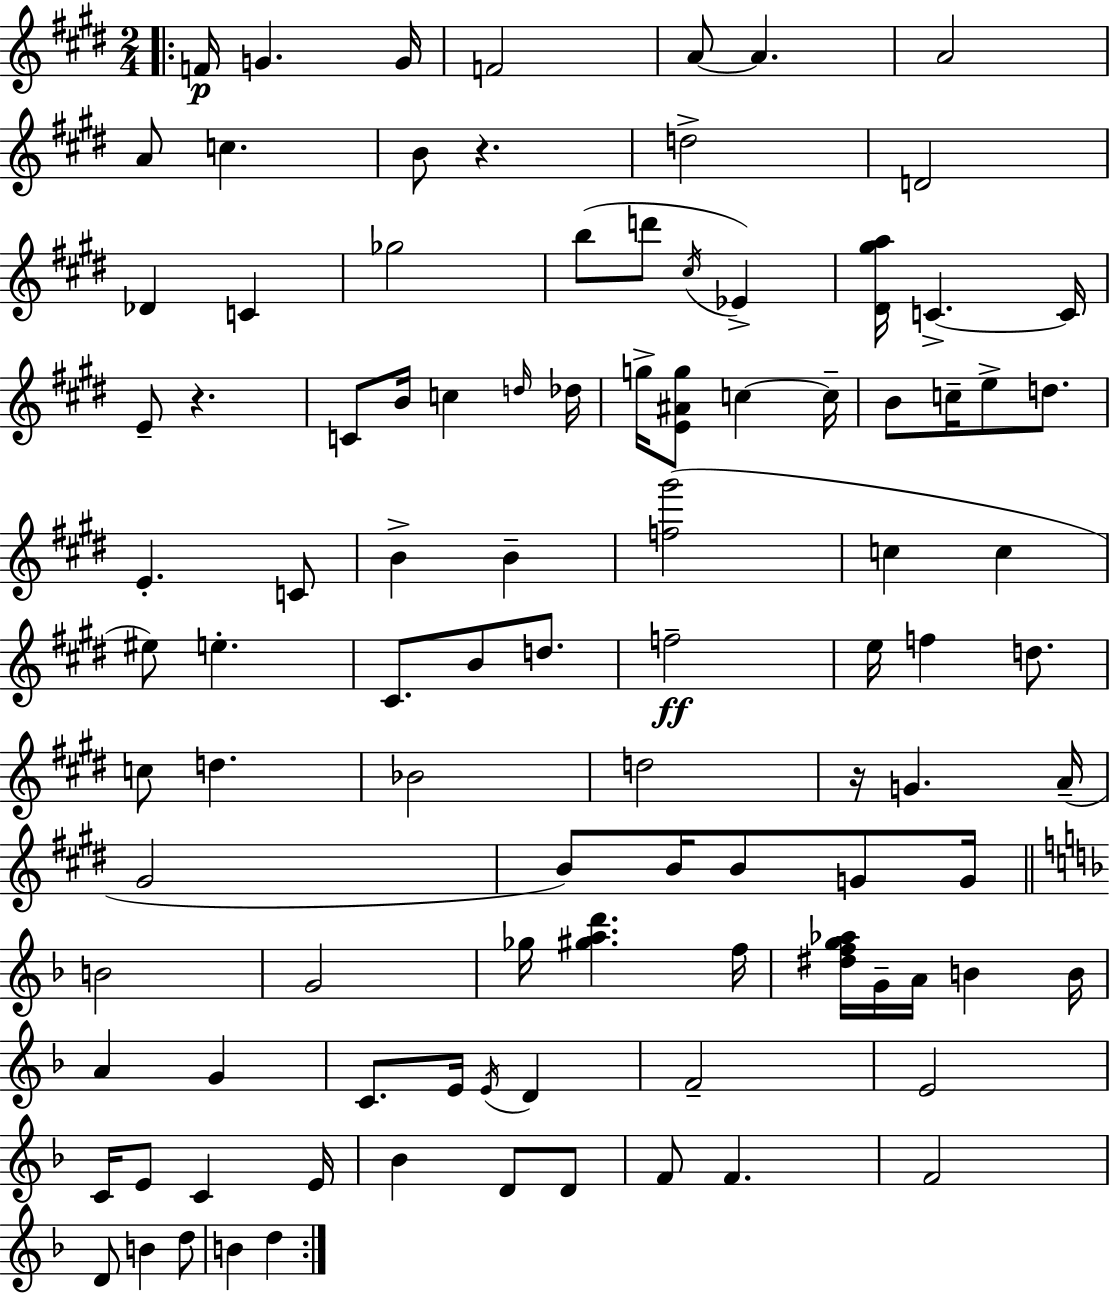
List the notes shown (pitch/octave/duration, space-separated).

F4/s G4/q. G4/s F4/h A4/e A4/q. A4/h A4/e C5/q. B4/e R/q. D5/h D4/h Db4/q C4/q Gb5/h B5/e D6/e {C#5/s} Eb4/q [D#4,G#5,A5]/s C4/q. C4/s E4/e R/q. C4/e B4/s C5/q {D5/s} Db5/s G5/s [E4,A#4,G5]/e C5/q C5/s B4/e C5/s E5/e D5/e. E4/q. C4/e B4/q B4/q [F5,G#6]/h C5/q C5/q E#5/e E5/q. C#4/e. B4/e D5/e. F5/h E5/s F5/q D5/e. C5/e D5/q. Bb4/h D5/h R/s G4/q. A4/s G#4/h B4/e B4/s B4/e G4/e G4/s B4/h G4/h Gb5/s [G#5,A5,D6]/q. F5/s [D#5,F5,G5,Ab5]/s G4/s A4/s B4/q B4/s A4/q G4/q C4/e. E4/s {E4/s} D4/q F4/h E4/h C4/s E4/e C4/q E4/s Bb4/q D4/e D4/e F4/e F4/q. F4/h D4/e B4/q D5/e B4/q D5/q